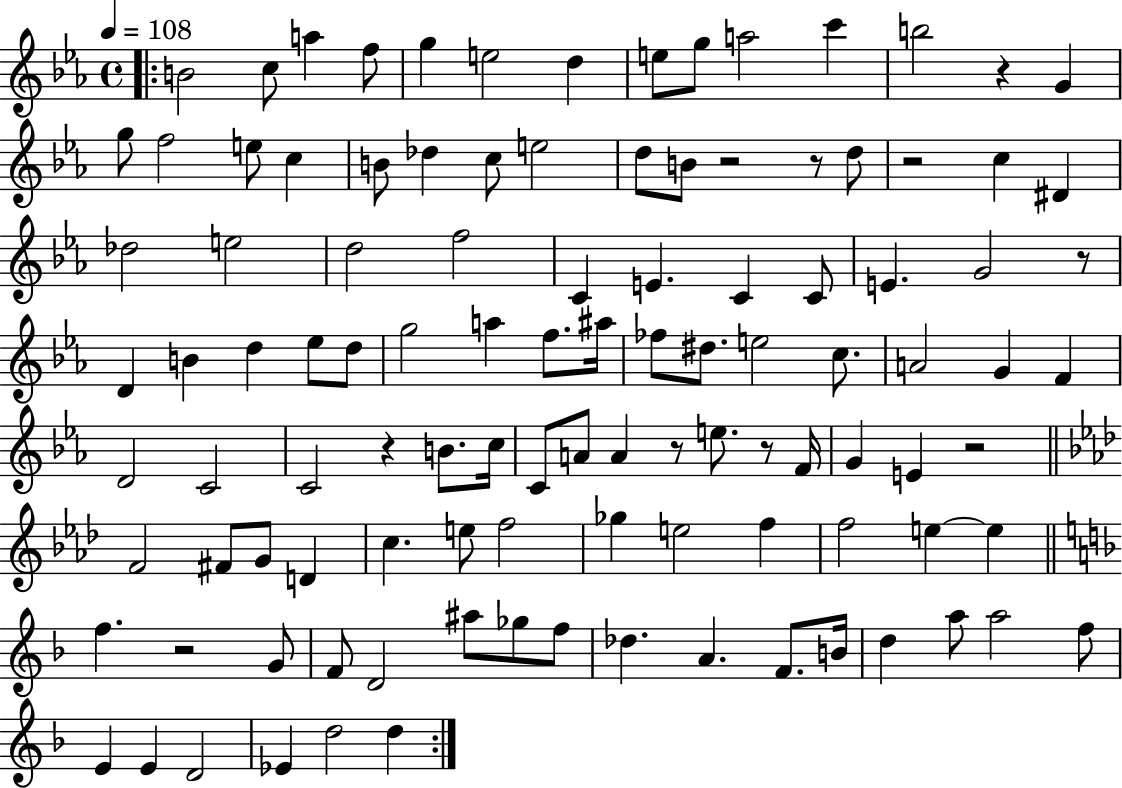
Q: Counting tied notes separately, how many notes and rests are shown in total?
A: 108